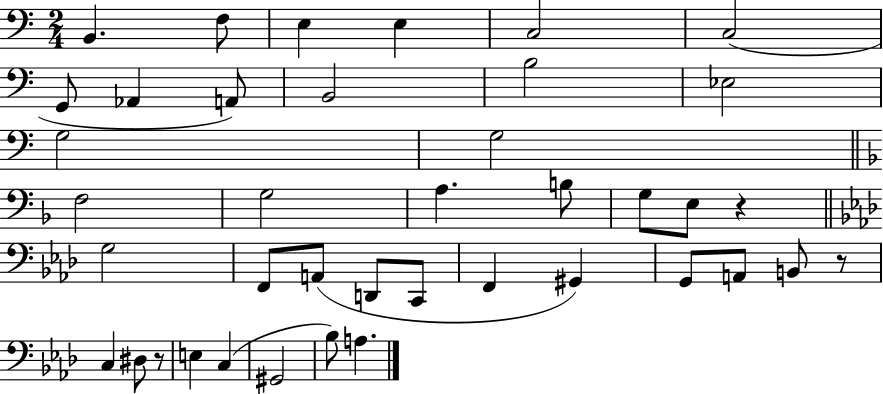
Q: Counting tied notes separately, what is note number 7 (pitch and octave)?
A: G2